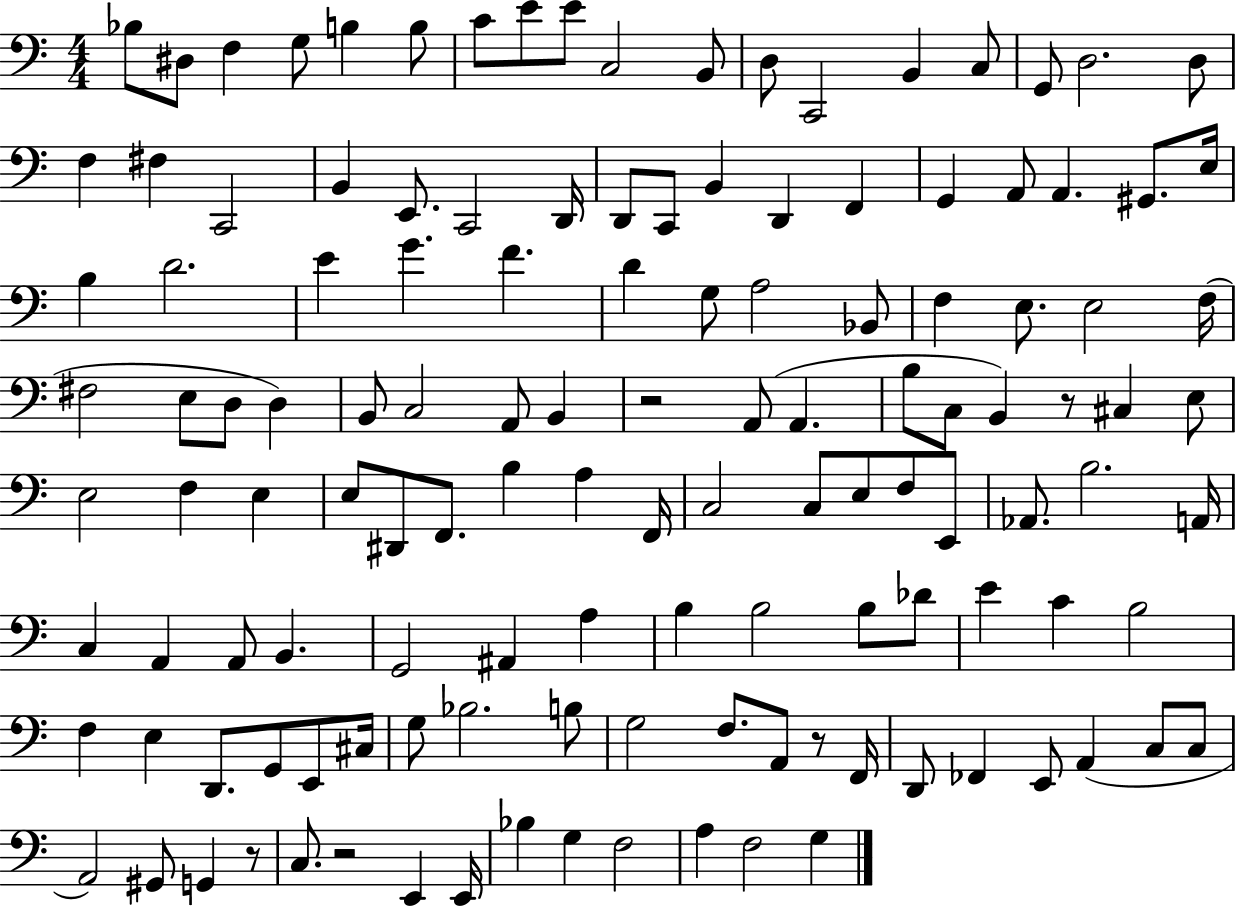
{
  \clef bass
  \numericTimeSignature
  \time 4/4
  \key c \major
  bes8 dis8 f4 g8 b4 b8 | c'8 e'8 e'8 c2 b,8 | d8 c,2 b,4 c8 | g,8 d2. d8 | \break f4 fis4 c,2 | b,4 e,8. c,2 d,16 | d,8 c,8 b,4 d,4 f,4 | g,4 a,8 a,4. gis,8. e16 | \break b4 d'2. | e'4 g'4. f'4. | d'4 g8 a2 bes,8 | f4 e8. e2 f16( | \break fis2 e8 d8 d4) | b,8 c2 a,8 b,4 | r2 a,8( a,4. | b8 c8 b,4) r8 cis4 e8 | \break e2 f4 e4 | e8 dis,8 f,8. b4 a4 f,16 | c2 c8 e8 f8 e,8 | aes,8. b2. a,16 | \break c4 a,4 a,8 b,4. | g,2 ais,4 a4 | b4 b2 b8 des'8 | e'4 c'4 b2 | \break f4 e4 d,8. g,8 e,8 cis16 | g8 bes2. b8 | g2 f8. a,8 r8 f,16 | d,8 fes,4 e,8 a,4( c8 c8 | \break a,2) gis,8 g,4 r8 | c8. r2 e,4 e,16 | bes4 g4 f2 | a4 f2 g4 | \break \bar "|."
}